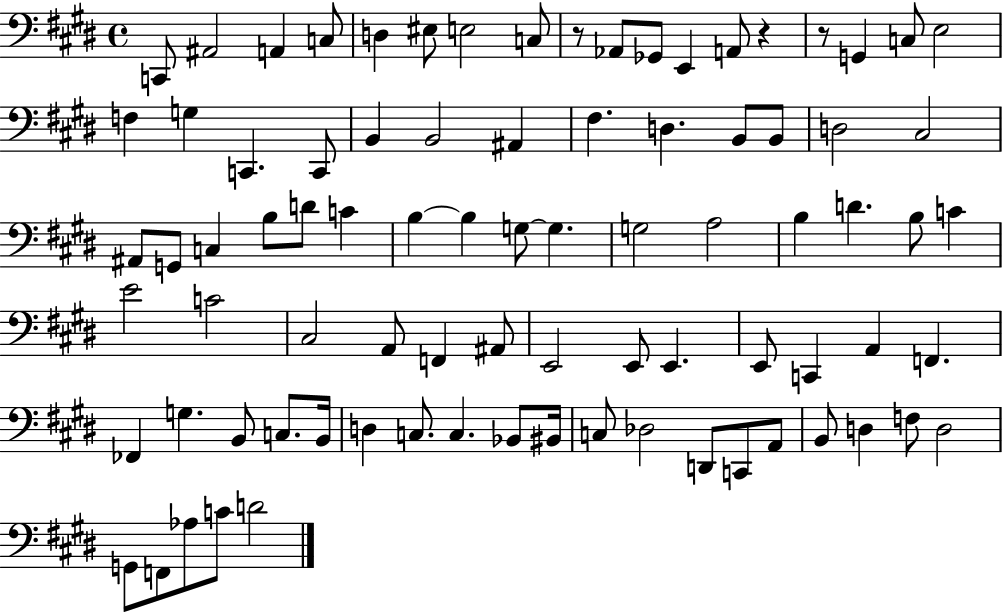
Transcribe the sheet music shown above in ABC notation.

X:1
T:
M:C
L:1/8
K:E clef=bass
=C,, ^A,,4 =A,,2 =C, | =D,2 ^E, =E,4 =C, | z _A,, _G,, E,,2 =A,, z2 | z =G,,2 =C, E,4 |
=F,2 =G,2 =C,,3 =C,, | B,,2 B,,4 ^A,,2 | F,3 =D,3 B,, B,, | =D,4 C,4 |
^A,, =G,, =C,2 B, =D =C2 | B,2- B,2 =G,- =G,3 | =G,4 A,4 | B,2 =D3 B, =C2 |
E4 =C4 | C,4 A,, =F,,2 ^A,, | E,,4 E,, E,,3 | E,, =C,,2 A,,2 =F,,3 |
_F,,2 =G,3 B,, =C,3/2 B,,/2 | =D,2 =C,3/2 =C,3 _B,, ^B,,/2 | =C, _D,4 =D,, =C,, A,, | B,, =D,2 =F, =D,4 |
=G,, =F,, _A, =C =D4 |]